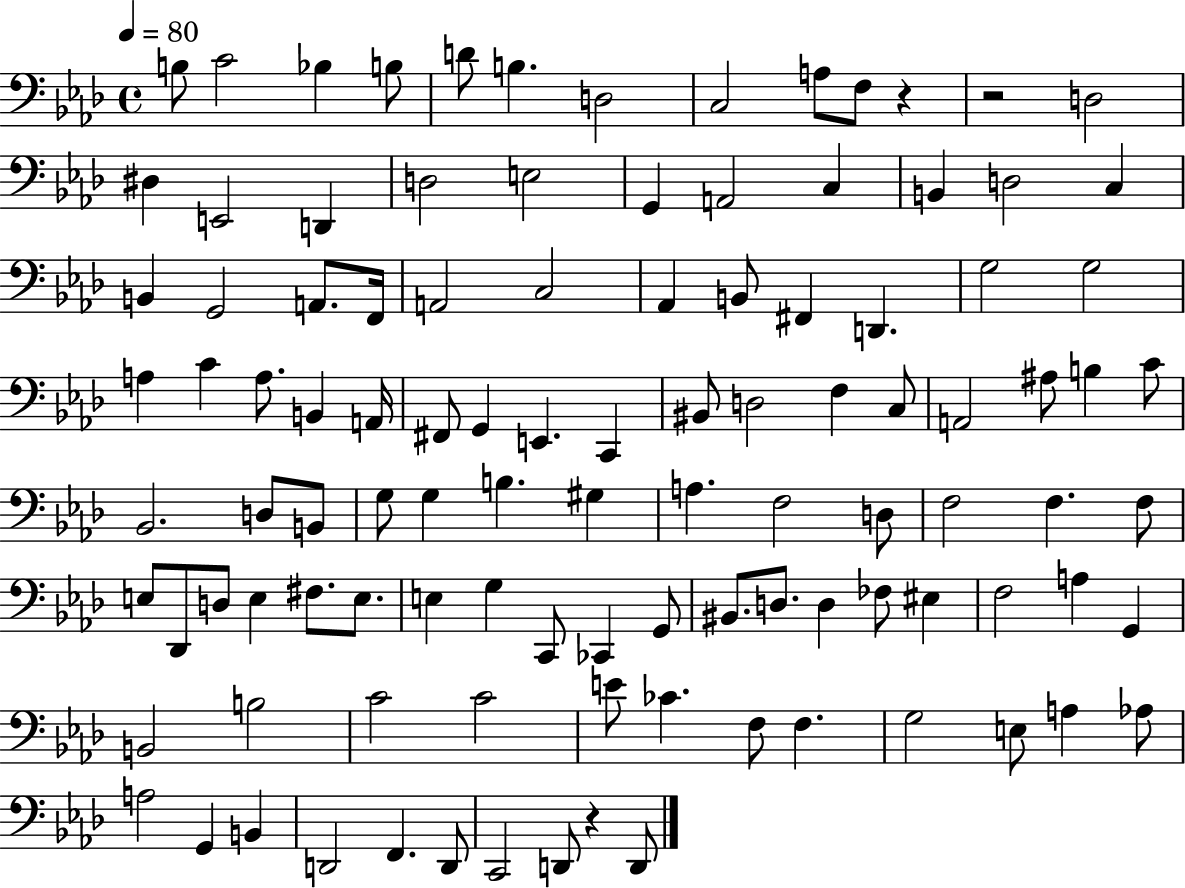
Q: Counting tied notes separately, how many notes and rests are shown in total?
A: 107